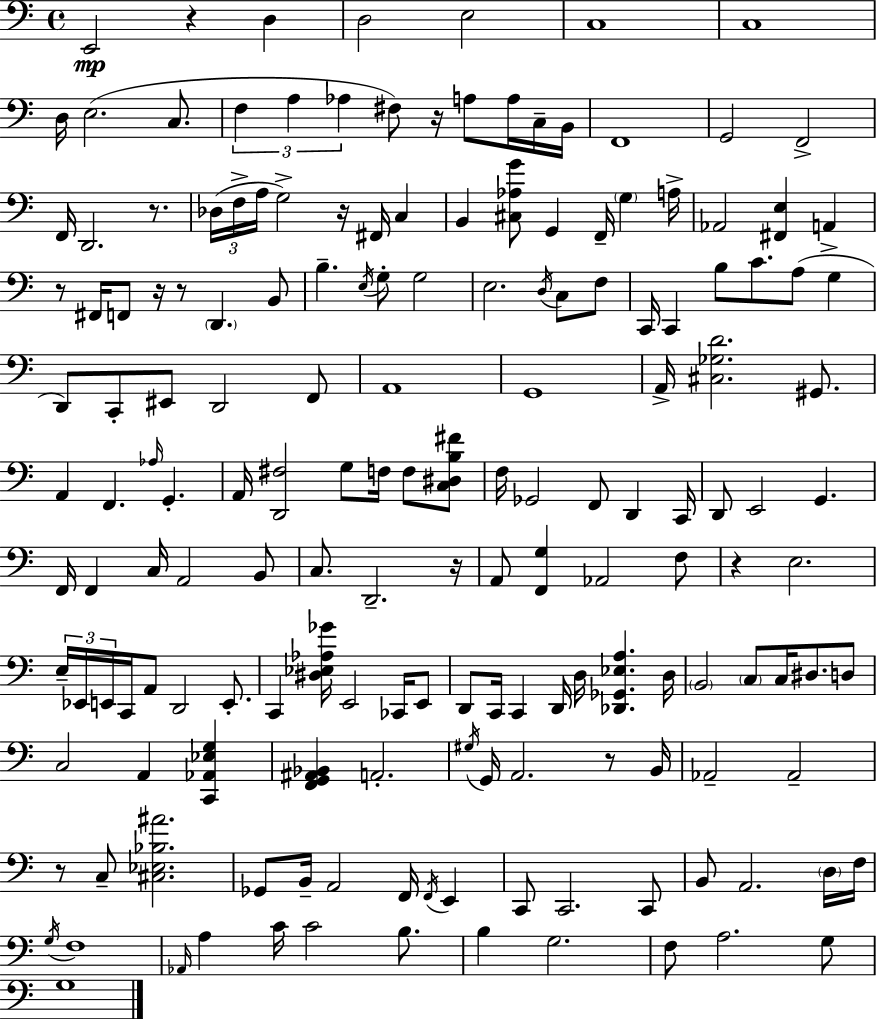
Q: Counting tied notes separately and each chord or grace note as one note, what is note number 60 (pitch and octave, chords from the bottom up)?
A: F2